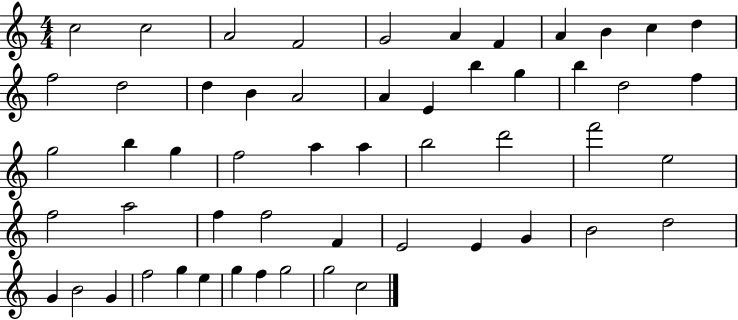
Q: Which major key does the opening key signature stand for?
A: C major